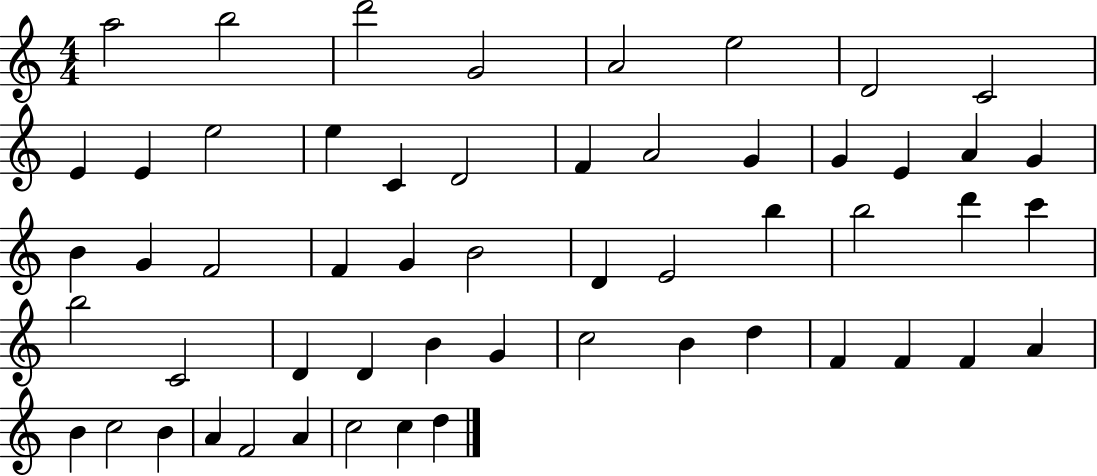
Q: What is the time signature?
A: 4/4